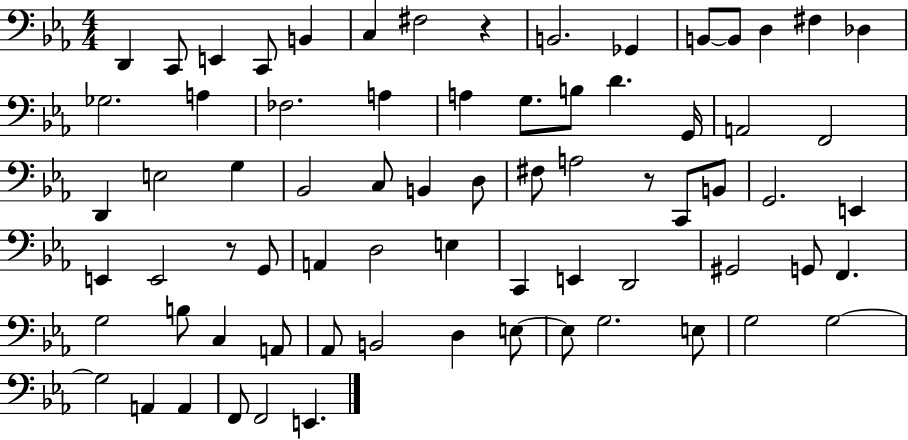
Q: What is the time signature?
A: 4/4